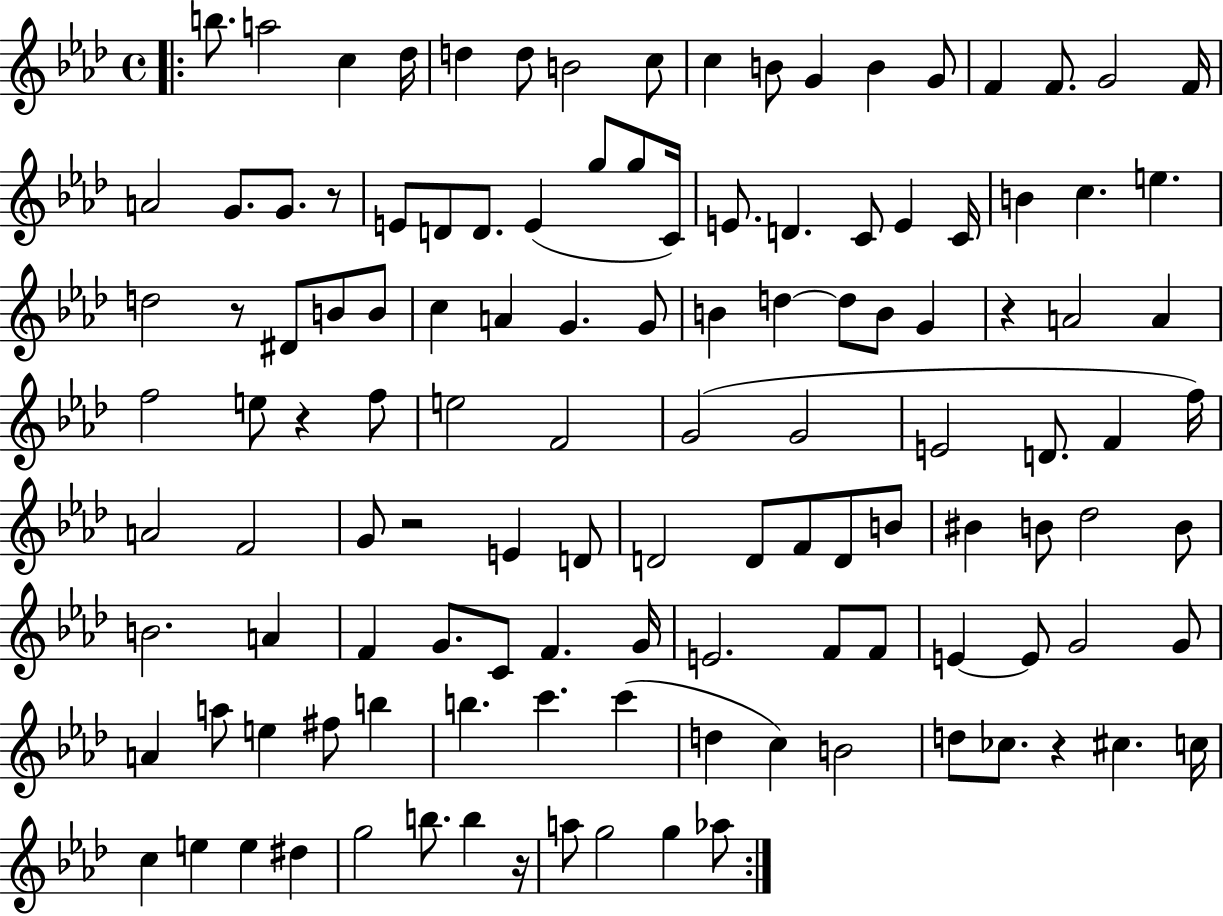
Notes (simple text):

B5/e. A5/h C5/q Db5/s D5/q D5/e B4/h C5/e C5/q B4/e G4/q B4/q G4/e F4/q F4/e. G4/h F4/s A4/h G4/e. G4/e. R/e E4/e D4/e D4/e. E4/q G5/e G5/e C4/s E4/e. D4/q. C4/e E4/q C4/s B4/q C5/q. E5/q. D5/h R/e D#4/e B4/e B4/e C5/q A4/q G4/q. G4/e B4/q D5/q D5/e B4/e G4/q R/q A4/h A4/q F5/h E5/e R/q F5/e E5/h F4/h G4/h G4/h E4/h D4/e. F4/q F5/s A4/h F4/h G4/e R/h E4/q D4/e D4/h D4/e F4/e D4/e B4/e B#4/q B4/e Db5/h B4/e B4/h. A4/q F4/q G4/e. C4/e F4/q. G4/s E4/h. F4/e F4/e E4/q E4/e G4/h G4/e A4/q A5/e E5/q F#5/e B5/q B5/q. C6/q. C6/q D5/q C5/q B4/h D5/e Cb5/e. R/q C#5/q. C5/s C5/q E5/q E5/q D#5/q G5/h B5/e. B5/q R/s A5/e G5/h G5/q Ab5/e